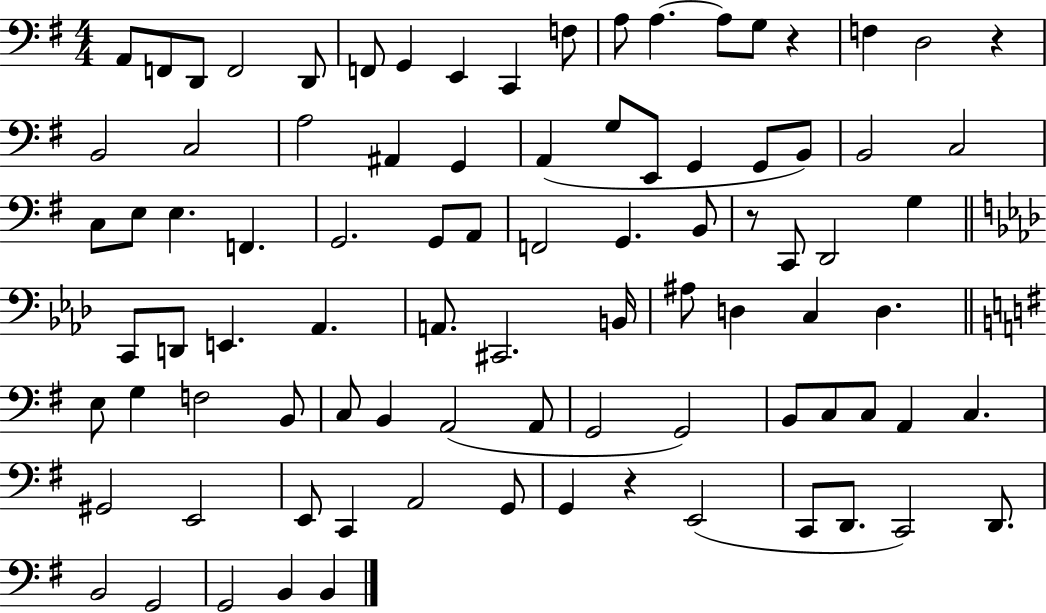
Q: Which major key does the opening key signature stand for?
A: G major